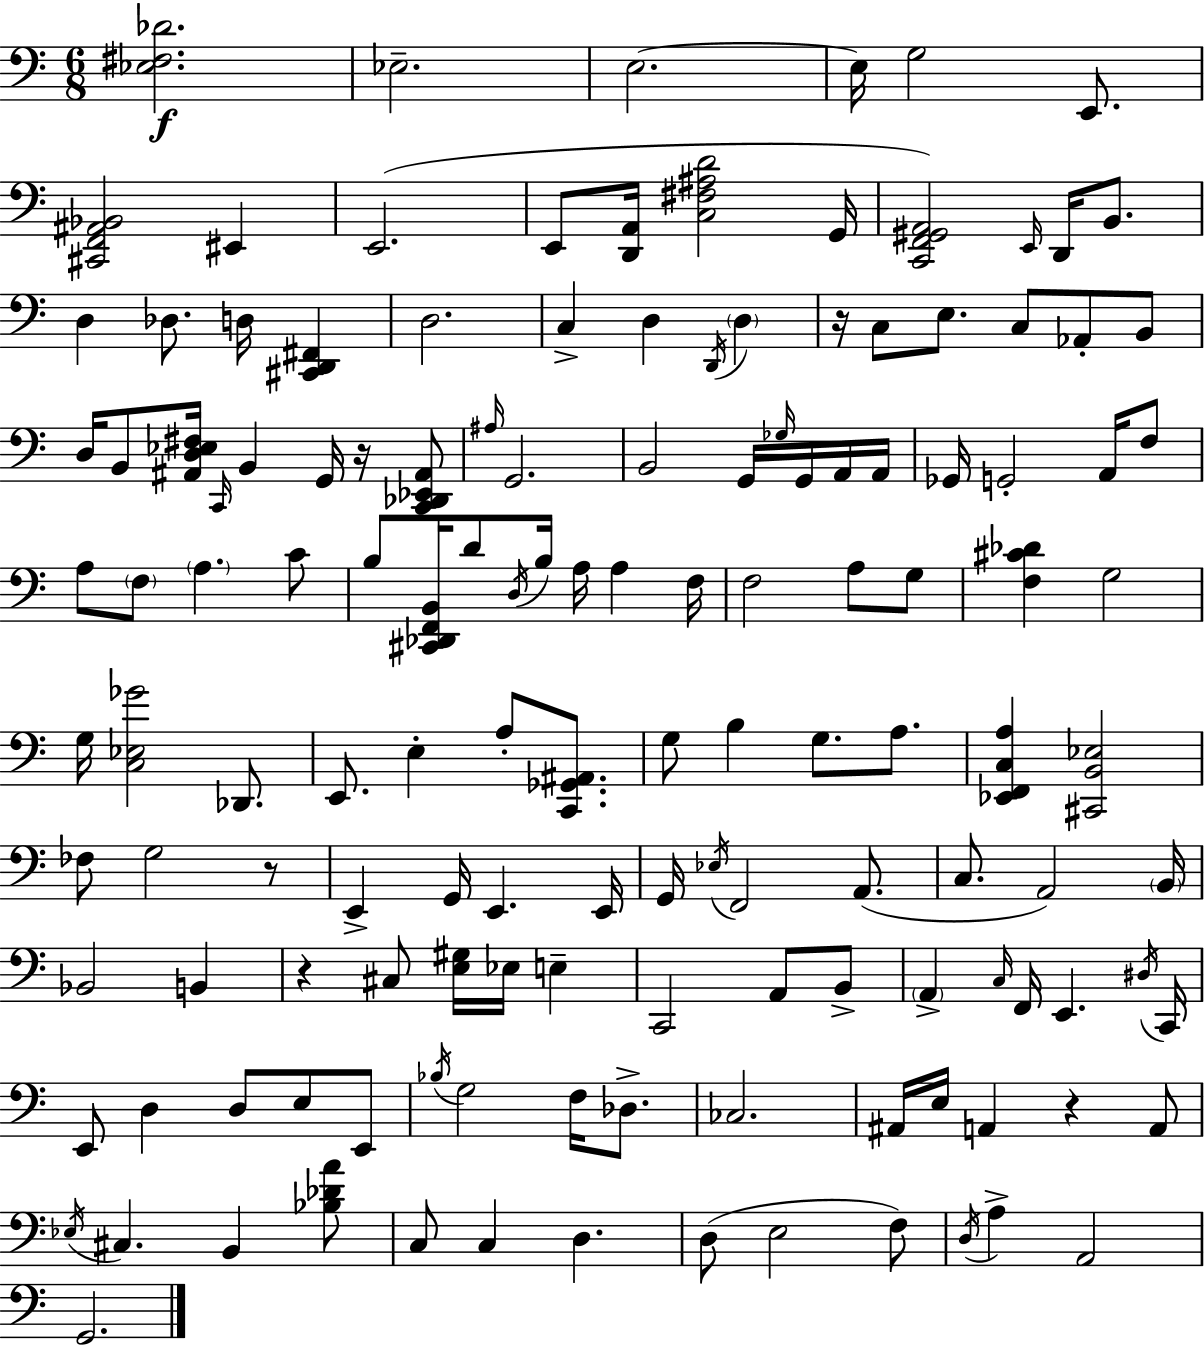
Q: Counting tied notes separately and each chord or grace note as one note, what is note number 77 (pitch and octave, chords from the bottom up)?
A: G3